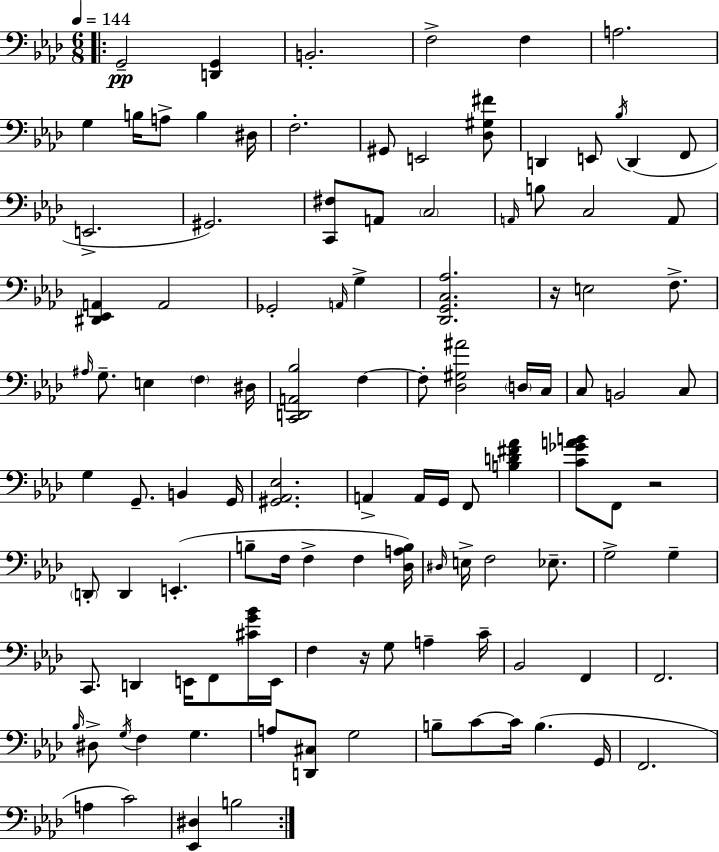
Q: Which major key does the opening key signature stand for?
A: Ab major